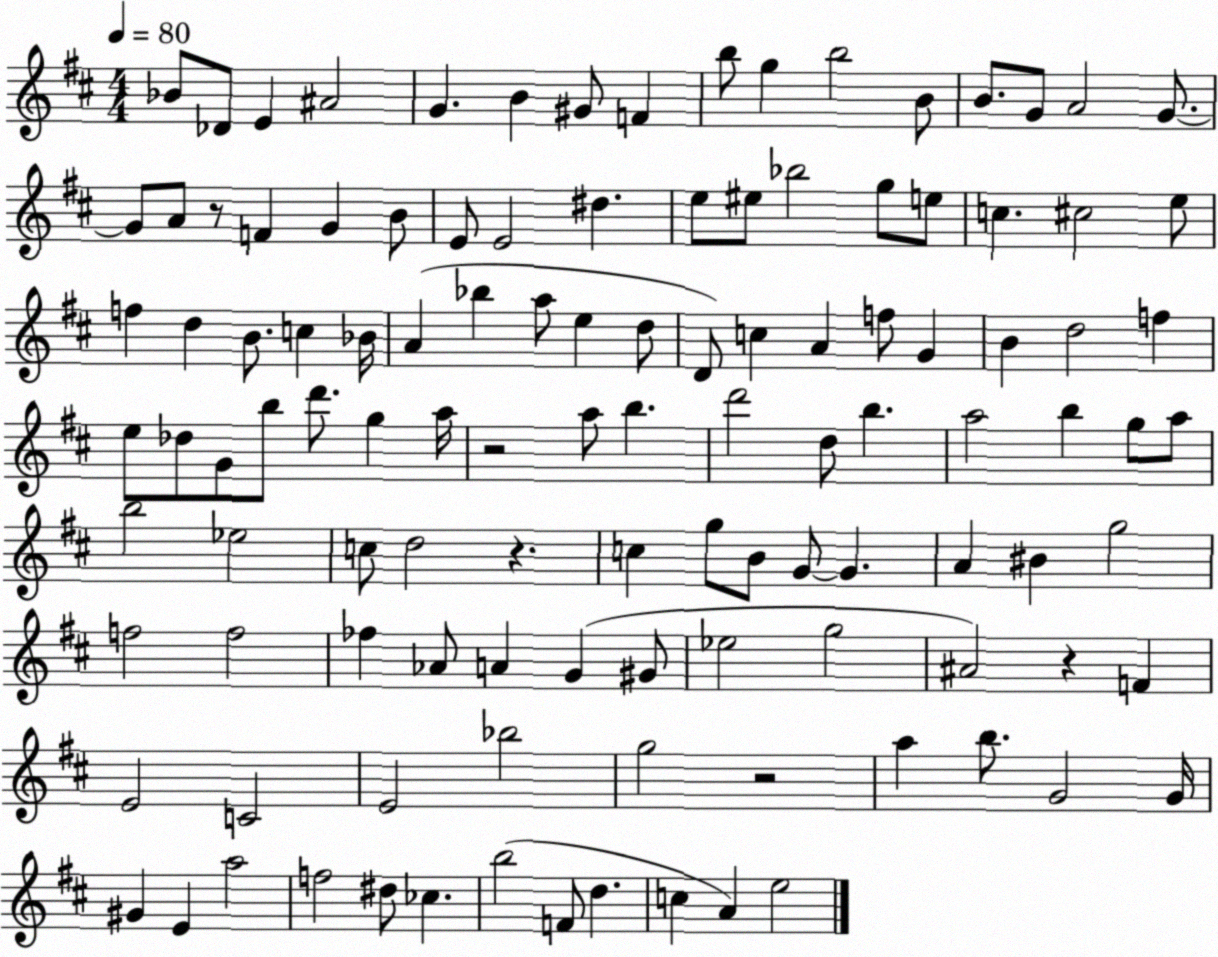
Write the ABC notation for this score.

X:1
T:
M:4/4
L:1/8
Q:1/4=80
K:D
_B _D E2 ^A4 | G3 B2 ^G =F2 | b g2 b4 B | B3/2 G A4 G3/2- |
G A z =F2 G2 B | E E4 ^d3 | e ^e _b4 g =e | =c3 ^c4 e |
=f2 d2 B3/2 =c2 _B/2 | (A2 _b2 a e2 d | D) =c2 A2 =f G2 | B2 d4 =f2 |
e _d G b =d'3/2 g2 a/2 | z4 a b3 | d'4 d b3 | a4 b2 g a |
b4 _e4 | =c d4 z3 | =c2 g B G- G3 | A2 ^B2 g4 |
=f4 =f4 | _f2 _A =A2 (G2 ^G | _e4 g4 | ^A4) z2 =F2 |
E4 =C4 | E4 _b4 | g4 z4 | a2 b3/2 G4 G/2 |
^G2 E2 a4 | =f4 ^d _c3 | (b4 =F d3 | =c2 A2) e4 |]